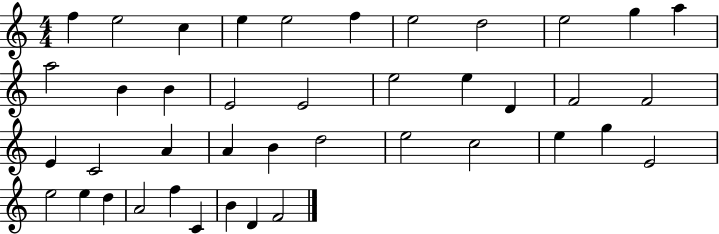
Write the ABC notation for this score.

X:1
T:
M:4/4
L:1/8
K:C
f2 e4 c2 | e2 e4 f2 | e4 d4 | e4 g2 a2 |
a4 B2 B2 | E4 E4 | e4 e2 D2 | F4 F4 |
E2 C4 A2 | A2 B2 d4 | e4 c4 | e2 g2 E4 |
e4 e2 d2 | A4 f2 C2 | B2 D2 F4 |]